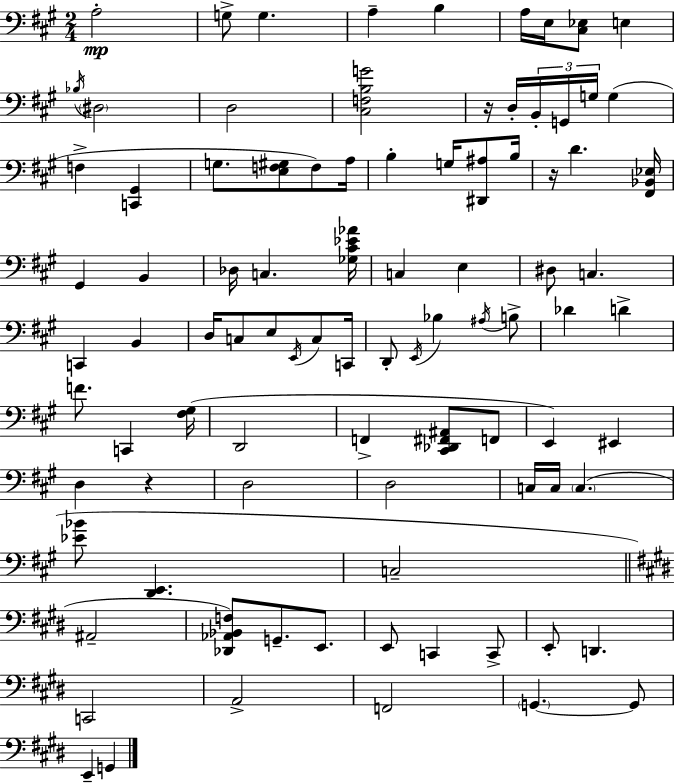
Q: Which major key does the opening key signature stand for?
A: A major